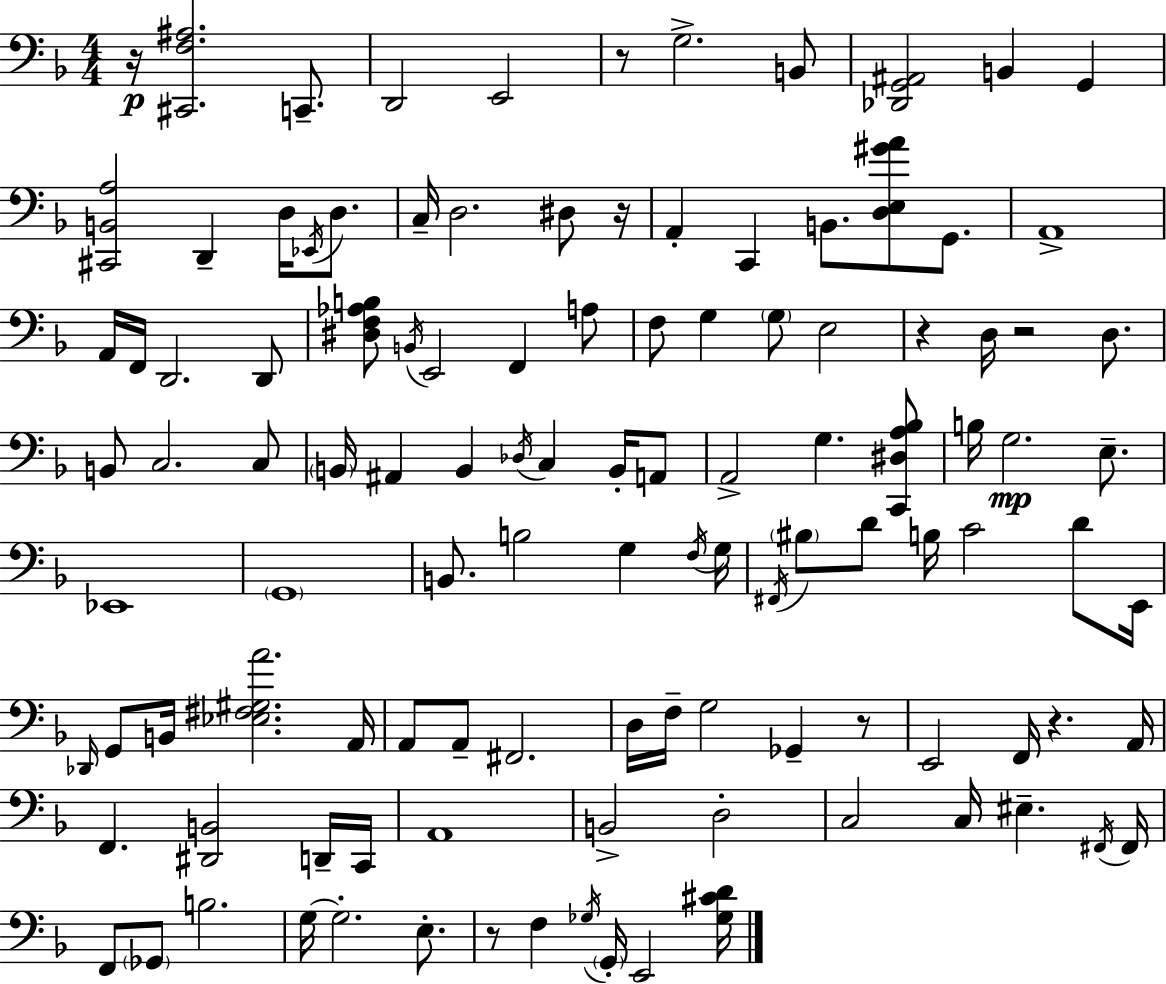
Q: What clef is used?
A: bass